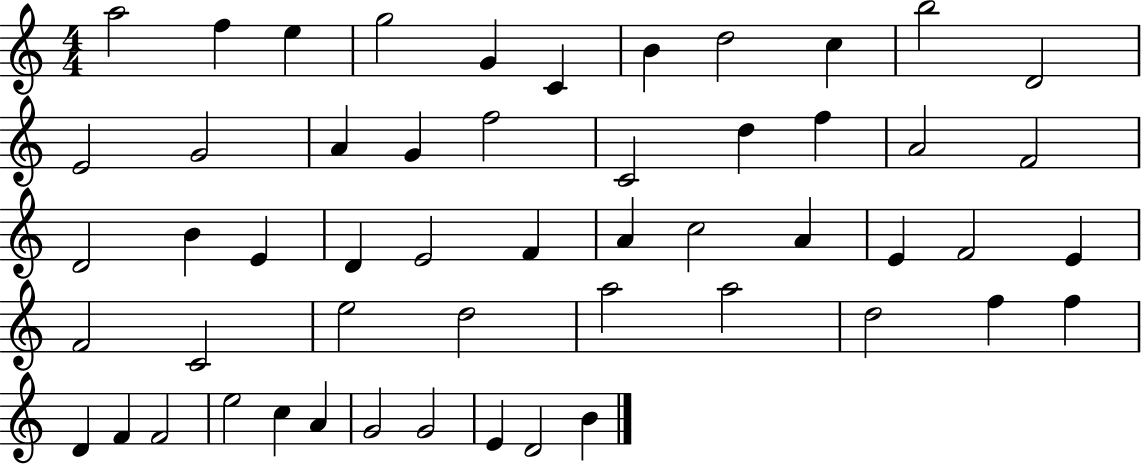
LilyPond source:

{
  \clef treble
  \numericTimeSignature
  \time 4/4
  \key c \major
  a''2 f''4 e''4 | g''2 g'4 c'4 | b'4 d''2 c''4 | b''2 d'2 | \break e'2 g'2 | a'4 g'4 f''2 | c'2 d''4 f''4 | a'2 f'2 | \break d'2 b'4 e'4 | d'4 e'2 f'4 | a'4 c''2 a'4 | e'4 f'2 e'4 | \break f'2 c'2 | e''2 d''2 | a''2 a''2 | d''2 f''4 f''4 | \break d'4 f'4 f'2 | e''2 c''4 a'4 | g'2 g'2 | e'4 d'2 b'4 | \break \bar "|."
}